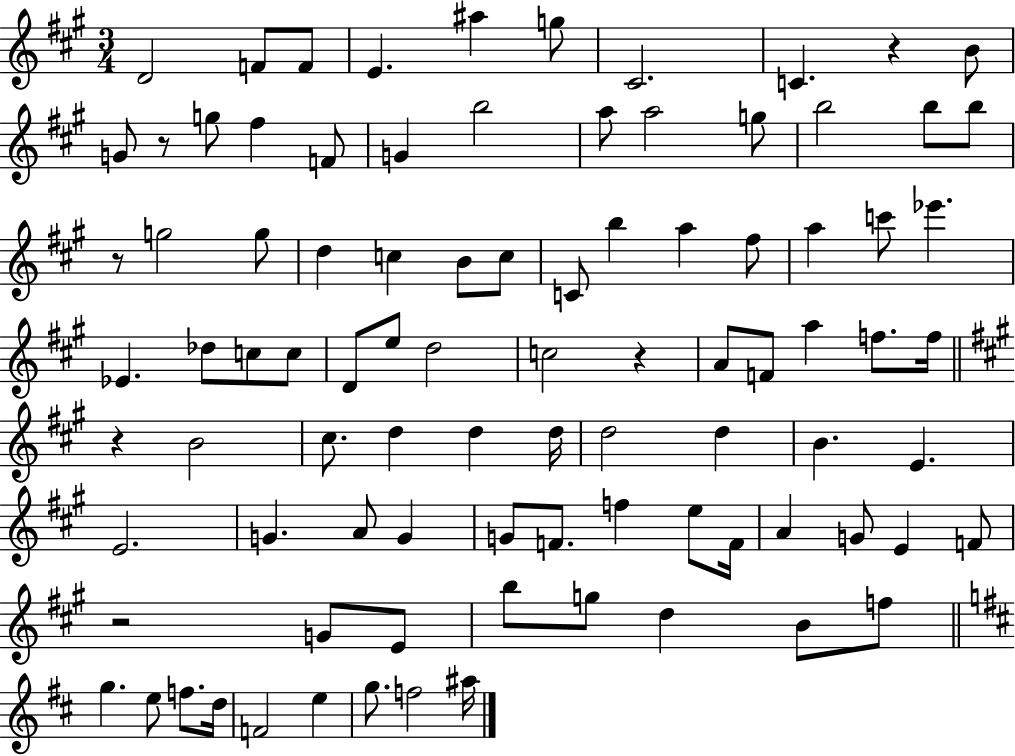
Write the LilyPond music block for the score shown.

{
  \clef treble
  \numericTimeSignature
  \time 3/4
  \key a \major
  d'2 f'8 f'8 | e'4. ais''4 g''8 | cis'2. | c'4. r4 b'8 | \break g'8 r8 g''8 fis''4 f'8 | g'4 b''2 | a''8 a''2 g''8 | b''2 b''8 b''8 | \break r8 g''2 g''8 | d''4 c''4 b'8 c''8 | c'8 b''4 a''4 fis''8 | a''4 c'''8 ees'''4. | \break ees'4. des''8 c''8 c''8 | d'8 e''8 d''2 | c''2 r4 | a'8 f'8 a''4 f''8. f''16 | \break \bar "||" \break \key a \major r4 b'2 | cis''8. d''4 d''4 d''16 | d''2 d''4 | b'4. e'4. | \break e'2. | g'4. a'8 g'4 | g'8 f'8. f''4 e''8 f'16 | a'4 g'8 e'4 f'8 | \break r2 g'8 e'8 | b''8 g''8 d''4 b'8 f''8 | \bar "||" \break \key b \minor g''4. e''8 f''8. d''16 | f'2 e''4 | g''8. f''2 ais''16 | \bar "|."
}